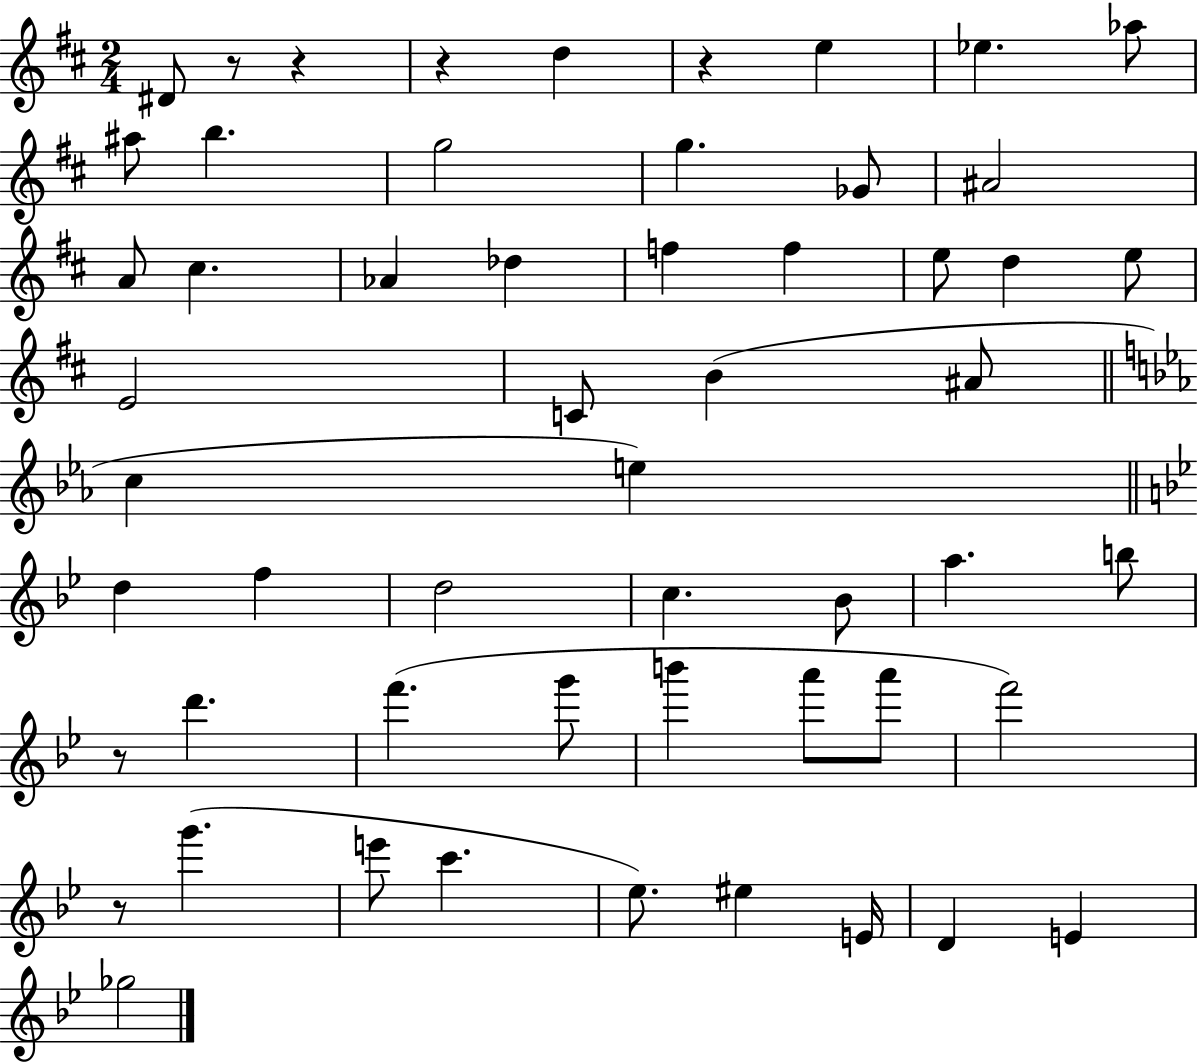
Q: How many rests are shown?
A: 6